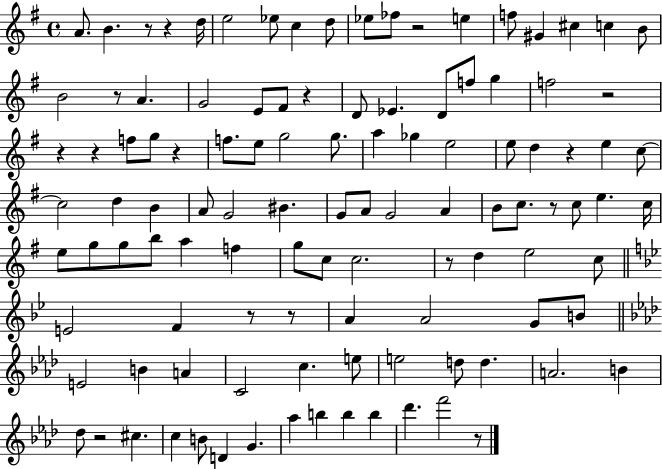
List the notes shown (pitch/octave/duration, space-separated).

A4/e. B4/q. R/e R/q D5/s E5/h Eb5/e C5/q D5/e Eb5/e Fb5/e R/h E5/q F5/e G#4/q C#5/q C5/q B4/e B4/h R/e A4/q. G4/h E4/e F#4/e R/q D4/e Eb4/q. D4/e F5/e G5/q F5/h R/h R/q R/q F5/e G5/e R/q F5/e. E5/e G5/h G5/e. A5/q Gb5/q E5/h E5/e D5/q R/q E5/q C5/e C5/h D5/q B4/q A4/e G4/h B#4/q. G4/e A4/e G4/h A4/q B4/e C5/e. R/e C5/e E5/q. C5/s E5/e G5/e G5/e B5/e A5/q F5/q G5/e C5/e C5/h. R/e D5/q E5/h C5/e E4/h F4/q R/e R/e A4/q A4/h G4/e B4/e E4/h B4/q A4/q C4/h C5/q. E5/e E5/h D5/e D5/q. A4/h. B4/q Db5/e R/h C#5/q. C5/q B4/e D4/q G4/q. Ab5/q B5/q B5/q B5/q Db6/q. F6/h R/e